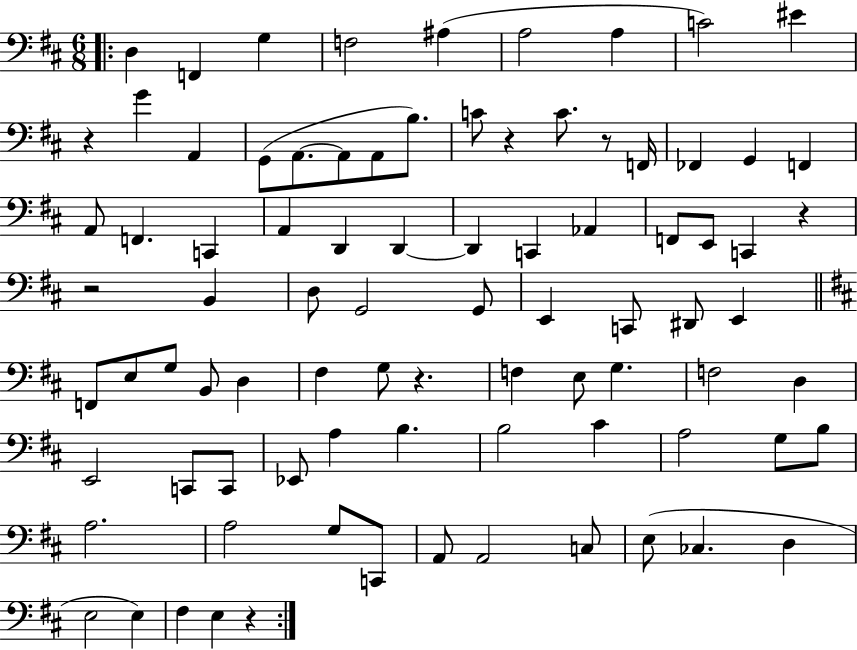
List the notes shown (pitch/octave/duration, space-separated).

D3/q F2/q G3/q F3/h A#3/q A3/h A3/q C4/h E#4/q R/q G4/q A2/q G2/e A2/e. A2/e A2/e B3/e. C4/e R/q C4/e. R/e F2/s Fb2/q G2/q F2/q A2/e F2/q. C2/q A2/q D2/q D2/q D2/q C2/q Ab2/q F2/e E2/e C2/q R/q R/h B2/q D3/e G2/h G2/e E2/q C2/e D#2/e E2/q F2/e E3/e G3/e B2/e D3/q F#3/q G3/e R/q. F3/q E3/e G3/q. F3/h D3/q E2/h C2/e C2/e Eb2/e A3/q B3/q. B3/h C#4/q A3/h G3/e B3/e A3/h. A3/h G3/e C2/e A2/e A2/h C3/e E3/e Cb3/q. D3/q E3/h E3/q F#3/q E3/q R/q